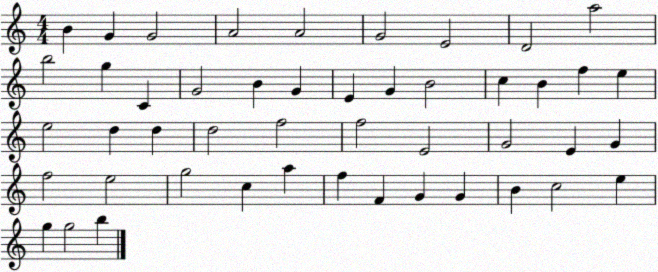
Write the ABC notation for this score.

X:1
T:
M:4/4
L:1/8
K:C
B2 G2 G4 | A4 A4 | G4 E4 | D4 a4 |
b4 g2 C2 | G4 B2 G2 | E2 G2 B4 | c2 B2 f2 e2 |
e4 d2 d2 | d4 f4 | f4 E4 | G4 E2 G2 |
f4 e4 | g4 c2 a2 | f2 F2 G2 G2 | B2 c4 e2 |
g2 g4 b2 |]